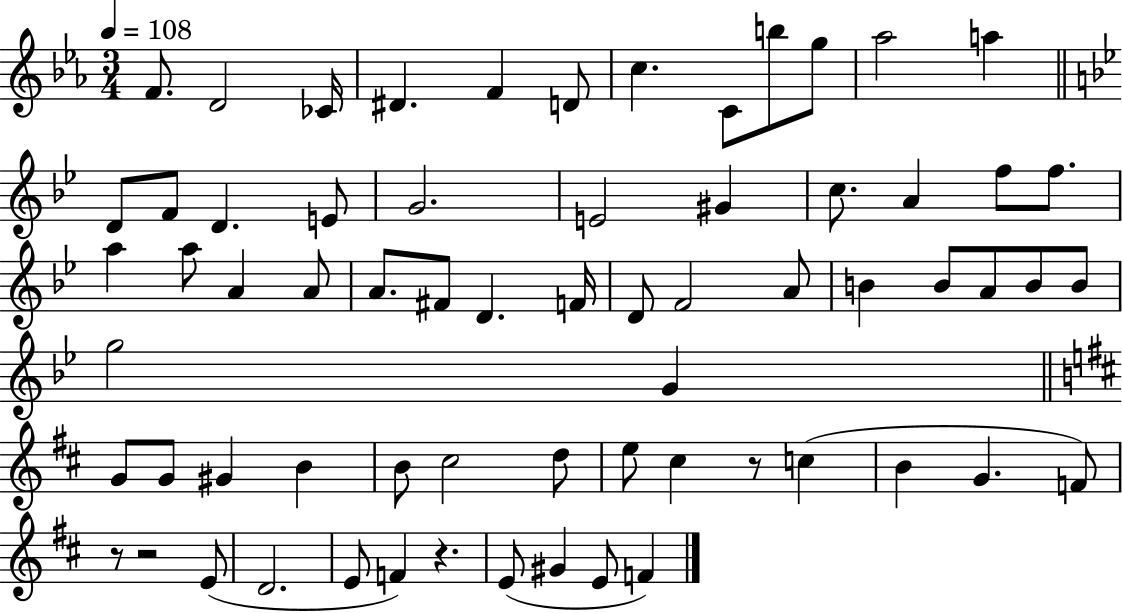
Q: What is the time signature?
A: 3/4